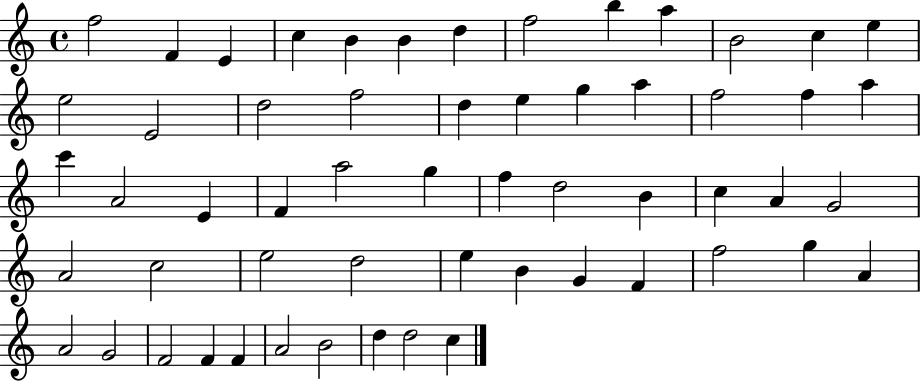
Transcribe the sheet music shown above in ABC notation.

X:1
T:
M:C
L:1/8
K:C
f4 F2 E2 | c2 B2 B2 d2 | f4 b2 a2 | B4 c2 e2 |
e4 E4 | d4 f4 | d2 e2 g2 a2 | f4 f2 a2 |
c'2 A4 E2 | F2 a4 g2 | f2 d4 B2 | c2 A2 G4 |
A4 c4 | e4 d4 | e2 B2 G2 F2 | f4 g2 A2 |
A4 G4 | F4 F2 F2 | A4 B4 | d2 d4 c2 |]